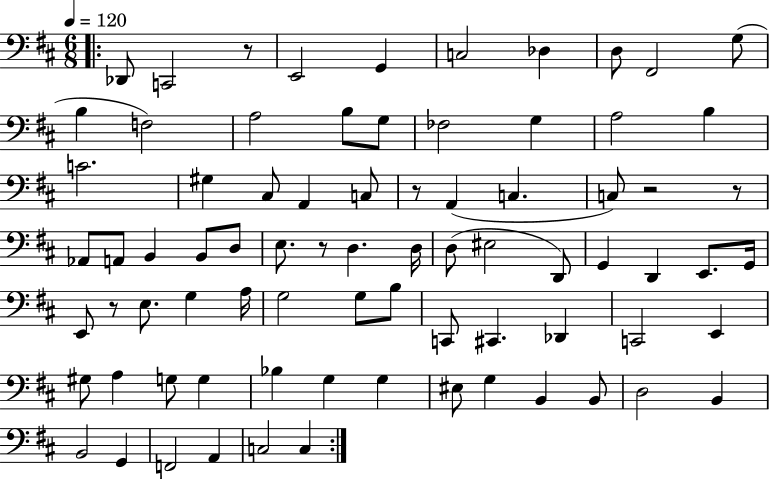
Db2/e C2/h R/e E2/h G2/q C3/h Db3/q D3/e F#2/h G3/e B3/q F3/h A3/h B3/e G3/e Fb3/h G3/q A3/h B3/q C4/h. G#3/q C#3/e A2/q C3/e R/e A2/q C3/q. C3/e R/h R/e Ab2/e A2/e B2/q B2/e D3/e E3/e. R/e D3/q. D3/s D3/e E#3/h D2/e G2/q D2/q E2/e. G2/s E2/e R/e E3/e. G3/q A3/s G3/h G3/e B3/e C2/e C#2/q. Db2/q C2/h E2/q G#3/e A3/q G3/e G3/q Bb3/q G3/q G3/q E#3/e G3/q B2/q B2/e D3/h B2/q B2/h G2/q F2/h A2/q C3/h C3/q